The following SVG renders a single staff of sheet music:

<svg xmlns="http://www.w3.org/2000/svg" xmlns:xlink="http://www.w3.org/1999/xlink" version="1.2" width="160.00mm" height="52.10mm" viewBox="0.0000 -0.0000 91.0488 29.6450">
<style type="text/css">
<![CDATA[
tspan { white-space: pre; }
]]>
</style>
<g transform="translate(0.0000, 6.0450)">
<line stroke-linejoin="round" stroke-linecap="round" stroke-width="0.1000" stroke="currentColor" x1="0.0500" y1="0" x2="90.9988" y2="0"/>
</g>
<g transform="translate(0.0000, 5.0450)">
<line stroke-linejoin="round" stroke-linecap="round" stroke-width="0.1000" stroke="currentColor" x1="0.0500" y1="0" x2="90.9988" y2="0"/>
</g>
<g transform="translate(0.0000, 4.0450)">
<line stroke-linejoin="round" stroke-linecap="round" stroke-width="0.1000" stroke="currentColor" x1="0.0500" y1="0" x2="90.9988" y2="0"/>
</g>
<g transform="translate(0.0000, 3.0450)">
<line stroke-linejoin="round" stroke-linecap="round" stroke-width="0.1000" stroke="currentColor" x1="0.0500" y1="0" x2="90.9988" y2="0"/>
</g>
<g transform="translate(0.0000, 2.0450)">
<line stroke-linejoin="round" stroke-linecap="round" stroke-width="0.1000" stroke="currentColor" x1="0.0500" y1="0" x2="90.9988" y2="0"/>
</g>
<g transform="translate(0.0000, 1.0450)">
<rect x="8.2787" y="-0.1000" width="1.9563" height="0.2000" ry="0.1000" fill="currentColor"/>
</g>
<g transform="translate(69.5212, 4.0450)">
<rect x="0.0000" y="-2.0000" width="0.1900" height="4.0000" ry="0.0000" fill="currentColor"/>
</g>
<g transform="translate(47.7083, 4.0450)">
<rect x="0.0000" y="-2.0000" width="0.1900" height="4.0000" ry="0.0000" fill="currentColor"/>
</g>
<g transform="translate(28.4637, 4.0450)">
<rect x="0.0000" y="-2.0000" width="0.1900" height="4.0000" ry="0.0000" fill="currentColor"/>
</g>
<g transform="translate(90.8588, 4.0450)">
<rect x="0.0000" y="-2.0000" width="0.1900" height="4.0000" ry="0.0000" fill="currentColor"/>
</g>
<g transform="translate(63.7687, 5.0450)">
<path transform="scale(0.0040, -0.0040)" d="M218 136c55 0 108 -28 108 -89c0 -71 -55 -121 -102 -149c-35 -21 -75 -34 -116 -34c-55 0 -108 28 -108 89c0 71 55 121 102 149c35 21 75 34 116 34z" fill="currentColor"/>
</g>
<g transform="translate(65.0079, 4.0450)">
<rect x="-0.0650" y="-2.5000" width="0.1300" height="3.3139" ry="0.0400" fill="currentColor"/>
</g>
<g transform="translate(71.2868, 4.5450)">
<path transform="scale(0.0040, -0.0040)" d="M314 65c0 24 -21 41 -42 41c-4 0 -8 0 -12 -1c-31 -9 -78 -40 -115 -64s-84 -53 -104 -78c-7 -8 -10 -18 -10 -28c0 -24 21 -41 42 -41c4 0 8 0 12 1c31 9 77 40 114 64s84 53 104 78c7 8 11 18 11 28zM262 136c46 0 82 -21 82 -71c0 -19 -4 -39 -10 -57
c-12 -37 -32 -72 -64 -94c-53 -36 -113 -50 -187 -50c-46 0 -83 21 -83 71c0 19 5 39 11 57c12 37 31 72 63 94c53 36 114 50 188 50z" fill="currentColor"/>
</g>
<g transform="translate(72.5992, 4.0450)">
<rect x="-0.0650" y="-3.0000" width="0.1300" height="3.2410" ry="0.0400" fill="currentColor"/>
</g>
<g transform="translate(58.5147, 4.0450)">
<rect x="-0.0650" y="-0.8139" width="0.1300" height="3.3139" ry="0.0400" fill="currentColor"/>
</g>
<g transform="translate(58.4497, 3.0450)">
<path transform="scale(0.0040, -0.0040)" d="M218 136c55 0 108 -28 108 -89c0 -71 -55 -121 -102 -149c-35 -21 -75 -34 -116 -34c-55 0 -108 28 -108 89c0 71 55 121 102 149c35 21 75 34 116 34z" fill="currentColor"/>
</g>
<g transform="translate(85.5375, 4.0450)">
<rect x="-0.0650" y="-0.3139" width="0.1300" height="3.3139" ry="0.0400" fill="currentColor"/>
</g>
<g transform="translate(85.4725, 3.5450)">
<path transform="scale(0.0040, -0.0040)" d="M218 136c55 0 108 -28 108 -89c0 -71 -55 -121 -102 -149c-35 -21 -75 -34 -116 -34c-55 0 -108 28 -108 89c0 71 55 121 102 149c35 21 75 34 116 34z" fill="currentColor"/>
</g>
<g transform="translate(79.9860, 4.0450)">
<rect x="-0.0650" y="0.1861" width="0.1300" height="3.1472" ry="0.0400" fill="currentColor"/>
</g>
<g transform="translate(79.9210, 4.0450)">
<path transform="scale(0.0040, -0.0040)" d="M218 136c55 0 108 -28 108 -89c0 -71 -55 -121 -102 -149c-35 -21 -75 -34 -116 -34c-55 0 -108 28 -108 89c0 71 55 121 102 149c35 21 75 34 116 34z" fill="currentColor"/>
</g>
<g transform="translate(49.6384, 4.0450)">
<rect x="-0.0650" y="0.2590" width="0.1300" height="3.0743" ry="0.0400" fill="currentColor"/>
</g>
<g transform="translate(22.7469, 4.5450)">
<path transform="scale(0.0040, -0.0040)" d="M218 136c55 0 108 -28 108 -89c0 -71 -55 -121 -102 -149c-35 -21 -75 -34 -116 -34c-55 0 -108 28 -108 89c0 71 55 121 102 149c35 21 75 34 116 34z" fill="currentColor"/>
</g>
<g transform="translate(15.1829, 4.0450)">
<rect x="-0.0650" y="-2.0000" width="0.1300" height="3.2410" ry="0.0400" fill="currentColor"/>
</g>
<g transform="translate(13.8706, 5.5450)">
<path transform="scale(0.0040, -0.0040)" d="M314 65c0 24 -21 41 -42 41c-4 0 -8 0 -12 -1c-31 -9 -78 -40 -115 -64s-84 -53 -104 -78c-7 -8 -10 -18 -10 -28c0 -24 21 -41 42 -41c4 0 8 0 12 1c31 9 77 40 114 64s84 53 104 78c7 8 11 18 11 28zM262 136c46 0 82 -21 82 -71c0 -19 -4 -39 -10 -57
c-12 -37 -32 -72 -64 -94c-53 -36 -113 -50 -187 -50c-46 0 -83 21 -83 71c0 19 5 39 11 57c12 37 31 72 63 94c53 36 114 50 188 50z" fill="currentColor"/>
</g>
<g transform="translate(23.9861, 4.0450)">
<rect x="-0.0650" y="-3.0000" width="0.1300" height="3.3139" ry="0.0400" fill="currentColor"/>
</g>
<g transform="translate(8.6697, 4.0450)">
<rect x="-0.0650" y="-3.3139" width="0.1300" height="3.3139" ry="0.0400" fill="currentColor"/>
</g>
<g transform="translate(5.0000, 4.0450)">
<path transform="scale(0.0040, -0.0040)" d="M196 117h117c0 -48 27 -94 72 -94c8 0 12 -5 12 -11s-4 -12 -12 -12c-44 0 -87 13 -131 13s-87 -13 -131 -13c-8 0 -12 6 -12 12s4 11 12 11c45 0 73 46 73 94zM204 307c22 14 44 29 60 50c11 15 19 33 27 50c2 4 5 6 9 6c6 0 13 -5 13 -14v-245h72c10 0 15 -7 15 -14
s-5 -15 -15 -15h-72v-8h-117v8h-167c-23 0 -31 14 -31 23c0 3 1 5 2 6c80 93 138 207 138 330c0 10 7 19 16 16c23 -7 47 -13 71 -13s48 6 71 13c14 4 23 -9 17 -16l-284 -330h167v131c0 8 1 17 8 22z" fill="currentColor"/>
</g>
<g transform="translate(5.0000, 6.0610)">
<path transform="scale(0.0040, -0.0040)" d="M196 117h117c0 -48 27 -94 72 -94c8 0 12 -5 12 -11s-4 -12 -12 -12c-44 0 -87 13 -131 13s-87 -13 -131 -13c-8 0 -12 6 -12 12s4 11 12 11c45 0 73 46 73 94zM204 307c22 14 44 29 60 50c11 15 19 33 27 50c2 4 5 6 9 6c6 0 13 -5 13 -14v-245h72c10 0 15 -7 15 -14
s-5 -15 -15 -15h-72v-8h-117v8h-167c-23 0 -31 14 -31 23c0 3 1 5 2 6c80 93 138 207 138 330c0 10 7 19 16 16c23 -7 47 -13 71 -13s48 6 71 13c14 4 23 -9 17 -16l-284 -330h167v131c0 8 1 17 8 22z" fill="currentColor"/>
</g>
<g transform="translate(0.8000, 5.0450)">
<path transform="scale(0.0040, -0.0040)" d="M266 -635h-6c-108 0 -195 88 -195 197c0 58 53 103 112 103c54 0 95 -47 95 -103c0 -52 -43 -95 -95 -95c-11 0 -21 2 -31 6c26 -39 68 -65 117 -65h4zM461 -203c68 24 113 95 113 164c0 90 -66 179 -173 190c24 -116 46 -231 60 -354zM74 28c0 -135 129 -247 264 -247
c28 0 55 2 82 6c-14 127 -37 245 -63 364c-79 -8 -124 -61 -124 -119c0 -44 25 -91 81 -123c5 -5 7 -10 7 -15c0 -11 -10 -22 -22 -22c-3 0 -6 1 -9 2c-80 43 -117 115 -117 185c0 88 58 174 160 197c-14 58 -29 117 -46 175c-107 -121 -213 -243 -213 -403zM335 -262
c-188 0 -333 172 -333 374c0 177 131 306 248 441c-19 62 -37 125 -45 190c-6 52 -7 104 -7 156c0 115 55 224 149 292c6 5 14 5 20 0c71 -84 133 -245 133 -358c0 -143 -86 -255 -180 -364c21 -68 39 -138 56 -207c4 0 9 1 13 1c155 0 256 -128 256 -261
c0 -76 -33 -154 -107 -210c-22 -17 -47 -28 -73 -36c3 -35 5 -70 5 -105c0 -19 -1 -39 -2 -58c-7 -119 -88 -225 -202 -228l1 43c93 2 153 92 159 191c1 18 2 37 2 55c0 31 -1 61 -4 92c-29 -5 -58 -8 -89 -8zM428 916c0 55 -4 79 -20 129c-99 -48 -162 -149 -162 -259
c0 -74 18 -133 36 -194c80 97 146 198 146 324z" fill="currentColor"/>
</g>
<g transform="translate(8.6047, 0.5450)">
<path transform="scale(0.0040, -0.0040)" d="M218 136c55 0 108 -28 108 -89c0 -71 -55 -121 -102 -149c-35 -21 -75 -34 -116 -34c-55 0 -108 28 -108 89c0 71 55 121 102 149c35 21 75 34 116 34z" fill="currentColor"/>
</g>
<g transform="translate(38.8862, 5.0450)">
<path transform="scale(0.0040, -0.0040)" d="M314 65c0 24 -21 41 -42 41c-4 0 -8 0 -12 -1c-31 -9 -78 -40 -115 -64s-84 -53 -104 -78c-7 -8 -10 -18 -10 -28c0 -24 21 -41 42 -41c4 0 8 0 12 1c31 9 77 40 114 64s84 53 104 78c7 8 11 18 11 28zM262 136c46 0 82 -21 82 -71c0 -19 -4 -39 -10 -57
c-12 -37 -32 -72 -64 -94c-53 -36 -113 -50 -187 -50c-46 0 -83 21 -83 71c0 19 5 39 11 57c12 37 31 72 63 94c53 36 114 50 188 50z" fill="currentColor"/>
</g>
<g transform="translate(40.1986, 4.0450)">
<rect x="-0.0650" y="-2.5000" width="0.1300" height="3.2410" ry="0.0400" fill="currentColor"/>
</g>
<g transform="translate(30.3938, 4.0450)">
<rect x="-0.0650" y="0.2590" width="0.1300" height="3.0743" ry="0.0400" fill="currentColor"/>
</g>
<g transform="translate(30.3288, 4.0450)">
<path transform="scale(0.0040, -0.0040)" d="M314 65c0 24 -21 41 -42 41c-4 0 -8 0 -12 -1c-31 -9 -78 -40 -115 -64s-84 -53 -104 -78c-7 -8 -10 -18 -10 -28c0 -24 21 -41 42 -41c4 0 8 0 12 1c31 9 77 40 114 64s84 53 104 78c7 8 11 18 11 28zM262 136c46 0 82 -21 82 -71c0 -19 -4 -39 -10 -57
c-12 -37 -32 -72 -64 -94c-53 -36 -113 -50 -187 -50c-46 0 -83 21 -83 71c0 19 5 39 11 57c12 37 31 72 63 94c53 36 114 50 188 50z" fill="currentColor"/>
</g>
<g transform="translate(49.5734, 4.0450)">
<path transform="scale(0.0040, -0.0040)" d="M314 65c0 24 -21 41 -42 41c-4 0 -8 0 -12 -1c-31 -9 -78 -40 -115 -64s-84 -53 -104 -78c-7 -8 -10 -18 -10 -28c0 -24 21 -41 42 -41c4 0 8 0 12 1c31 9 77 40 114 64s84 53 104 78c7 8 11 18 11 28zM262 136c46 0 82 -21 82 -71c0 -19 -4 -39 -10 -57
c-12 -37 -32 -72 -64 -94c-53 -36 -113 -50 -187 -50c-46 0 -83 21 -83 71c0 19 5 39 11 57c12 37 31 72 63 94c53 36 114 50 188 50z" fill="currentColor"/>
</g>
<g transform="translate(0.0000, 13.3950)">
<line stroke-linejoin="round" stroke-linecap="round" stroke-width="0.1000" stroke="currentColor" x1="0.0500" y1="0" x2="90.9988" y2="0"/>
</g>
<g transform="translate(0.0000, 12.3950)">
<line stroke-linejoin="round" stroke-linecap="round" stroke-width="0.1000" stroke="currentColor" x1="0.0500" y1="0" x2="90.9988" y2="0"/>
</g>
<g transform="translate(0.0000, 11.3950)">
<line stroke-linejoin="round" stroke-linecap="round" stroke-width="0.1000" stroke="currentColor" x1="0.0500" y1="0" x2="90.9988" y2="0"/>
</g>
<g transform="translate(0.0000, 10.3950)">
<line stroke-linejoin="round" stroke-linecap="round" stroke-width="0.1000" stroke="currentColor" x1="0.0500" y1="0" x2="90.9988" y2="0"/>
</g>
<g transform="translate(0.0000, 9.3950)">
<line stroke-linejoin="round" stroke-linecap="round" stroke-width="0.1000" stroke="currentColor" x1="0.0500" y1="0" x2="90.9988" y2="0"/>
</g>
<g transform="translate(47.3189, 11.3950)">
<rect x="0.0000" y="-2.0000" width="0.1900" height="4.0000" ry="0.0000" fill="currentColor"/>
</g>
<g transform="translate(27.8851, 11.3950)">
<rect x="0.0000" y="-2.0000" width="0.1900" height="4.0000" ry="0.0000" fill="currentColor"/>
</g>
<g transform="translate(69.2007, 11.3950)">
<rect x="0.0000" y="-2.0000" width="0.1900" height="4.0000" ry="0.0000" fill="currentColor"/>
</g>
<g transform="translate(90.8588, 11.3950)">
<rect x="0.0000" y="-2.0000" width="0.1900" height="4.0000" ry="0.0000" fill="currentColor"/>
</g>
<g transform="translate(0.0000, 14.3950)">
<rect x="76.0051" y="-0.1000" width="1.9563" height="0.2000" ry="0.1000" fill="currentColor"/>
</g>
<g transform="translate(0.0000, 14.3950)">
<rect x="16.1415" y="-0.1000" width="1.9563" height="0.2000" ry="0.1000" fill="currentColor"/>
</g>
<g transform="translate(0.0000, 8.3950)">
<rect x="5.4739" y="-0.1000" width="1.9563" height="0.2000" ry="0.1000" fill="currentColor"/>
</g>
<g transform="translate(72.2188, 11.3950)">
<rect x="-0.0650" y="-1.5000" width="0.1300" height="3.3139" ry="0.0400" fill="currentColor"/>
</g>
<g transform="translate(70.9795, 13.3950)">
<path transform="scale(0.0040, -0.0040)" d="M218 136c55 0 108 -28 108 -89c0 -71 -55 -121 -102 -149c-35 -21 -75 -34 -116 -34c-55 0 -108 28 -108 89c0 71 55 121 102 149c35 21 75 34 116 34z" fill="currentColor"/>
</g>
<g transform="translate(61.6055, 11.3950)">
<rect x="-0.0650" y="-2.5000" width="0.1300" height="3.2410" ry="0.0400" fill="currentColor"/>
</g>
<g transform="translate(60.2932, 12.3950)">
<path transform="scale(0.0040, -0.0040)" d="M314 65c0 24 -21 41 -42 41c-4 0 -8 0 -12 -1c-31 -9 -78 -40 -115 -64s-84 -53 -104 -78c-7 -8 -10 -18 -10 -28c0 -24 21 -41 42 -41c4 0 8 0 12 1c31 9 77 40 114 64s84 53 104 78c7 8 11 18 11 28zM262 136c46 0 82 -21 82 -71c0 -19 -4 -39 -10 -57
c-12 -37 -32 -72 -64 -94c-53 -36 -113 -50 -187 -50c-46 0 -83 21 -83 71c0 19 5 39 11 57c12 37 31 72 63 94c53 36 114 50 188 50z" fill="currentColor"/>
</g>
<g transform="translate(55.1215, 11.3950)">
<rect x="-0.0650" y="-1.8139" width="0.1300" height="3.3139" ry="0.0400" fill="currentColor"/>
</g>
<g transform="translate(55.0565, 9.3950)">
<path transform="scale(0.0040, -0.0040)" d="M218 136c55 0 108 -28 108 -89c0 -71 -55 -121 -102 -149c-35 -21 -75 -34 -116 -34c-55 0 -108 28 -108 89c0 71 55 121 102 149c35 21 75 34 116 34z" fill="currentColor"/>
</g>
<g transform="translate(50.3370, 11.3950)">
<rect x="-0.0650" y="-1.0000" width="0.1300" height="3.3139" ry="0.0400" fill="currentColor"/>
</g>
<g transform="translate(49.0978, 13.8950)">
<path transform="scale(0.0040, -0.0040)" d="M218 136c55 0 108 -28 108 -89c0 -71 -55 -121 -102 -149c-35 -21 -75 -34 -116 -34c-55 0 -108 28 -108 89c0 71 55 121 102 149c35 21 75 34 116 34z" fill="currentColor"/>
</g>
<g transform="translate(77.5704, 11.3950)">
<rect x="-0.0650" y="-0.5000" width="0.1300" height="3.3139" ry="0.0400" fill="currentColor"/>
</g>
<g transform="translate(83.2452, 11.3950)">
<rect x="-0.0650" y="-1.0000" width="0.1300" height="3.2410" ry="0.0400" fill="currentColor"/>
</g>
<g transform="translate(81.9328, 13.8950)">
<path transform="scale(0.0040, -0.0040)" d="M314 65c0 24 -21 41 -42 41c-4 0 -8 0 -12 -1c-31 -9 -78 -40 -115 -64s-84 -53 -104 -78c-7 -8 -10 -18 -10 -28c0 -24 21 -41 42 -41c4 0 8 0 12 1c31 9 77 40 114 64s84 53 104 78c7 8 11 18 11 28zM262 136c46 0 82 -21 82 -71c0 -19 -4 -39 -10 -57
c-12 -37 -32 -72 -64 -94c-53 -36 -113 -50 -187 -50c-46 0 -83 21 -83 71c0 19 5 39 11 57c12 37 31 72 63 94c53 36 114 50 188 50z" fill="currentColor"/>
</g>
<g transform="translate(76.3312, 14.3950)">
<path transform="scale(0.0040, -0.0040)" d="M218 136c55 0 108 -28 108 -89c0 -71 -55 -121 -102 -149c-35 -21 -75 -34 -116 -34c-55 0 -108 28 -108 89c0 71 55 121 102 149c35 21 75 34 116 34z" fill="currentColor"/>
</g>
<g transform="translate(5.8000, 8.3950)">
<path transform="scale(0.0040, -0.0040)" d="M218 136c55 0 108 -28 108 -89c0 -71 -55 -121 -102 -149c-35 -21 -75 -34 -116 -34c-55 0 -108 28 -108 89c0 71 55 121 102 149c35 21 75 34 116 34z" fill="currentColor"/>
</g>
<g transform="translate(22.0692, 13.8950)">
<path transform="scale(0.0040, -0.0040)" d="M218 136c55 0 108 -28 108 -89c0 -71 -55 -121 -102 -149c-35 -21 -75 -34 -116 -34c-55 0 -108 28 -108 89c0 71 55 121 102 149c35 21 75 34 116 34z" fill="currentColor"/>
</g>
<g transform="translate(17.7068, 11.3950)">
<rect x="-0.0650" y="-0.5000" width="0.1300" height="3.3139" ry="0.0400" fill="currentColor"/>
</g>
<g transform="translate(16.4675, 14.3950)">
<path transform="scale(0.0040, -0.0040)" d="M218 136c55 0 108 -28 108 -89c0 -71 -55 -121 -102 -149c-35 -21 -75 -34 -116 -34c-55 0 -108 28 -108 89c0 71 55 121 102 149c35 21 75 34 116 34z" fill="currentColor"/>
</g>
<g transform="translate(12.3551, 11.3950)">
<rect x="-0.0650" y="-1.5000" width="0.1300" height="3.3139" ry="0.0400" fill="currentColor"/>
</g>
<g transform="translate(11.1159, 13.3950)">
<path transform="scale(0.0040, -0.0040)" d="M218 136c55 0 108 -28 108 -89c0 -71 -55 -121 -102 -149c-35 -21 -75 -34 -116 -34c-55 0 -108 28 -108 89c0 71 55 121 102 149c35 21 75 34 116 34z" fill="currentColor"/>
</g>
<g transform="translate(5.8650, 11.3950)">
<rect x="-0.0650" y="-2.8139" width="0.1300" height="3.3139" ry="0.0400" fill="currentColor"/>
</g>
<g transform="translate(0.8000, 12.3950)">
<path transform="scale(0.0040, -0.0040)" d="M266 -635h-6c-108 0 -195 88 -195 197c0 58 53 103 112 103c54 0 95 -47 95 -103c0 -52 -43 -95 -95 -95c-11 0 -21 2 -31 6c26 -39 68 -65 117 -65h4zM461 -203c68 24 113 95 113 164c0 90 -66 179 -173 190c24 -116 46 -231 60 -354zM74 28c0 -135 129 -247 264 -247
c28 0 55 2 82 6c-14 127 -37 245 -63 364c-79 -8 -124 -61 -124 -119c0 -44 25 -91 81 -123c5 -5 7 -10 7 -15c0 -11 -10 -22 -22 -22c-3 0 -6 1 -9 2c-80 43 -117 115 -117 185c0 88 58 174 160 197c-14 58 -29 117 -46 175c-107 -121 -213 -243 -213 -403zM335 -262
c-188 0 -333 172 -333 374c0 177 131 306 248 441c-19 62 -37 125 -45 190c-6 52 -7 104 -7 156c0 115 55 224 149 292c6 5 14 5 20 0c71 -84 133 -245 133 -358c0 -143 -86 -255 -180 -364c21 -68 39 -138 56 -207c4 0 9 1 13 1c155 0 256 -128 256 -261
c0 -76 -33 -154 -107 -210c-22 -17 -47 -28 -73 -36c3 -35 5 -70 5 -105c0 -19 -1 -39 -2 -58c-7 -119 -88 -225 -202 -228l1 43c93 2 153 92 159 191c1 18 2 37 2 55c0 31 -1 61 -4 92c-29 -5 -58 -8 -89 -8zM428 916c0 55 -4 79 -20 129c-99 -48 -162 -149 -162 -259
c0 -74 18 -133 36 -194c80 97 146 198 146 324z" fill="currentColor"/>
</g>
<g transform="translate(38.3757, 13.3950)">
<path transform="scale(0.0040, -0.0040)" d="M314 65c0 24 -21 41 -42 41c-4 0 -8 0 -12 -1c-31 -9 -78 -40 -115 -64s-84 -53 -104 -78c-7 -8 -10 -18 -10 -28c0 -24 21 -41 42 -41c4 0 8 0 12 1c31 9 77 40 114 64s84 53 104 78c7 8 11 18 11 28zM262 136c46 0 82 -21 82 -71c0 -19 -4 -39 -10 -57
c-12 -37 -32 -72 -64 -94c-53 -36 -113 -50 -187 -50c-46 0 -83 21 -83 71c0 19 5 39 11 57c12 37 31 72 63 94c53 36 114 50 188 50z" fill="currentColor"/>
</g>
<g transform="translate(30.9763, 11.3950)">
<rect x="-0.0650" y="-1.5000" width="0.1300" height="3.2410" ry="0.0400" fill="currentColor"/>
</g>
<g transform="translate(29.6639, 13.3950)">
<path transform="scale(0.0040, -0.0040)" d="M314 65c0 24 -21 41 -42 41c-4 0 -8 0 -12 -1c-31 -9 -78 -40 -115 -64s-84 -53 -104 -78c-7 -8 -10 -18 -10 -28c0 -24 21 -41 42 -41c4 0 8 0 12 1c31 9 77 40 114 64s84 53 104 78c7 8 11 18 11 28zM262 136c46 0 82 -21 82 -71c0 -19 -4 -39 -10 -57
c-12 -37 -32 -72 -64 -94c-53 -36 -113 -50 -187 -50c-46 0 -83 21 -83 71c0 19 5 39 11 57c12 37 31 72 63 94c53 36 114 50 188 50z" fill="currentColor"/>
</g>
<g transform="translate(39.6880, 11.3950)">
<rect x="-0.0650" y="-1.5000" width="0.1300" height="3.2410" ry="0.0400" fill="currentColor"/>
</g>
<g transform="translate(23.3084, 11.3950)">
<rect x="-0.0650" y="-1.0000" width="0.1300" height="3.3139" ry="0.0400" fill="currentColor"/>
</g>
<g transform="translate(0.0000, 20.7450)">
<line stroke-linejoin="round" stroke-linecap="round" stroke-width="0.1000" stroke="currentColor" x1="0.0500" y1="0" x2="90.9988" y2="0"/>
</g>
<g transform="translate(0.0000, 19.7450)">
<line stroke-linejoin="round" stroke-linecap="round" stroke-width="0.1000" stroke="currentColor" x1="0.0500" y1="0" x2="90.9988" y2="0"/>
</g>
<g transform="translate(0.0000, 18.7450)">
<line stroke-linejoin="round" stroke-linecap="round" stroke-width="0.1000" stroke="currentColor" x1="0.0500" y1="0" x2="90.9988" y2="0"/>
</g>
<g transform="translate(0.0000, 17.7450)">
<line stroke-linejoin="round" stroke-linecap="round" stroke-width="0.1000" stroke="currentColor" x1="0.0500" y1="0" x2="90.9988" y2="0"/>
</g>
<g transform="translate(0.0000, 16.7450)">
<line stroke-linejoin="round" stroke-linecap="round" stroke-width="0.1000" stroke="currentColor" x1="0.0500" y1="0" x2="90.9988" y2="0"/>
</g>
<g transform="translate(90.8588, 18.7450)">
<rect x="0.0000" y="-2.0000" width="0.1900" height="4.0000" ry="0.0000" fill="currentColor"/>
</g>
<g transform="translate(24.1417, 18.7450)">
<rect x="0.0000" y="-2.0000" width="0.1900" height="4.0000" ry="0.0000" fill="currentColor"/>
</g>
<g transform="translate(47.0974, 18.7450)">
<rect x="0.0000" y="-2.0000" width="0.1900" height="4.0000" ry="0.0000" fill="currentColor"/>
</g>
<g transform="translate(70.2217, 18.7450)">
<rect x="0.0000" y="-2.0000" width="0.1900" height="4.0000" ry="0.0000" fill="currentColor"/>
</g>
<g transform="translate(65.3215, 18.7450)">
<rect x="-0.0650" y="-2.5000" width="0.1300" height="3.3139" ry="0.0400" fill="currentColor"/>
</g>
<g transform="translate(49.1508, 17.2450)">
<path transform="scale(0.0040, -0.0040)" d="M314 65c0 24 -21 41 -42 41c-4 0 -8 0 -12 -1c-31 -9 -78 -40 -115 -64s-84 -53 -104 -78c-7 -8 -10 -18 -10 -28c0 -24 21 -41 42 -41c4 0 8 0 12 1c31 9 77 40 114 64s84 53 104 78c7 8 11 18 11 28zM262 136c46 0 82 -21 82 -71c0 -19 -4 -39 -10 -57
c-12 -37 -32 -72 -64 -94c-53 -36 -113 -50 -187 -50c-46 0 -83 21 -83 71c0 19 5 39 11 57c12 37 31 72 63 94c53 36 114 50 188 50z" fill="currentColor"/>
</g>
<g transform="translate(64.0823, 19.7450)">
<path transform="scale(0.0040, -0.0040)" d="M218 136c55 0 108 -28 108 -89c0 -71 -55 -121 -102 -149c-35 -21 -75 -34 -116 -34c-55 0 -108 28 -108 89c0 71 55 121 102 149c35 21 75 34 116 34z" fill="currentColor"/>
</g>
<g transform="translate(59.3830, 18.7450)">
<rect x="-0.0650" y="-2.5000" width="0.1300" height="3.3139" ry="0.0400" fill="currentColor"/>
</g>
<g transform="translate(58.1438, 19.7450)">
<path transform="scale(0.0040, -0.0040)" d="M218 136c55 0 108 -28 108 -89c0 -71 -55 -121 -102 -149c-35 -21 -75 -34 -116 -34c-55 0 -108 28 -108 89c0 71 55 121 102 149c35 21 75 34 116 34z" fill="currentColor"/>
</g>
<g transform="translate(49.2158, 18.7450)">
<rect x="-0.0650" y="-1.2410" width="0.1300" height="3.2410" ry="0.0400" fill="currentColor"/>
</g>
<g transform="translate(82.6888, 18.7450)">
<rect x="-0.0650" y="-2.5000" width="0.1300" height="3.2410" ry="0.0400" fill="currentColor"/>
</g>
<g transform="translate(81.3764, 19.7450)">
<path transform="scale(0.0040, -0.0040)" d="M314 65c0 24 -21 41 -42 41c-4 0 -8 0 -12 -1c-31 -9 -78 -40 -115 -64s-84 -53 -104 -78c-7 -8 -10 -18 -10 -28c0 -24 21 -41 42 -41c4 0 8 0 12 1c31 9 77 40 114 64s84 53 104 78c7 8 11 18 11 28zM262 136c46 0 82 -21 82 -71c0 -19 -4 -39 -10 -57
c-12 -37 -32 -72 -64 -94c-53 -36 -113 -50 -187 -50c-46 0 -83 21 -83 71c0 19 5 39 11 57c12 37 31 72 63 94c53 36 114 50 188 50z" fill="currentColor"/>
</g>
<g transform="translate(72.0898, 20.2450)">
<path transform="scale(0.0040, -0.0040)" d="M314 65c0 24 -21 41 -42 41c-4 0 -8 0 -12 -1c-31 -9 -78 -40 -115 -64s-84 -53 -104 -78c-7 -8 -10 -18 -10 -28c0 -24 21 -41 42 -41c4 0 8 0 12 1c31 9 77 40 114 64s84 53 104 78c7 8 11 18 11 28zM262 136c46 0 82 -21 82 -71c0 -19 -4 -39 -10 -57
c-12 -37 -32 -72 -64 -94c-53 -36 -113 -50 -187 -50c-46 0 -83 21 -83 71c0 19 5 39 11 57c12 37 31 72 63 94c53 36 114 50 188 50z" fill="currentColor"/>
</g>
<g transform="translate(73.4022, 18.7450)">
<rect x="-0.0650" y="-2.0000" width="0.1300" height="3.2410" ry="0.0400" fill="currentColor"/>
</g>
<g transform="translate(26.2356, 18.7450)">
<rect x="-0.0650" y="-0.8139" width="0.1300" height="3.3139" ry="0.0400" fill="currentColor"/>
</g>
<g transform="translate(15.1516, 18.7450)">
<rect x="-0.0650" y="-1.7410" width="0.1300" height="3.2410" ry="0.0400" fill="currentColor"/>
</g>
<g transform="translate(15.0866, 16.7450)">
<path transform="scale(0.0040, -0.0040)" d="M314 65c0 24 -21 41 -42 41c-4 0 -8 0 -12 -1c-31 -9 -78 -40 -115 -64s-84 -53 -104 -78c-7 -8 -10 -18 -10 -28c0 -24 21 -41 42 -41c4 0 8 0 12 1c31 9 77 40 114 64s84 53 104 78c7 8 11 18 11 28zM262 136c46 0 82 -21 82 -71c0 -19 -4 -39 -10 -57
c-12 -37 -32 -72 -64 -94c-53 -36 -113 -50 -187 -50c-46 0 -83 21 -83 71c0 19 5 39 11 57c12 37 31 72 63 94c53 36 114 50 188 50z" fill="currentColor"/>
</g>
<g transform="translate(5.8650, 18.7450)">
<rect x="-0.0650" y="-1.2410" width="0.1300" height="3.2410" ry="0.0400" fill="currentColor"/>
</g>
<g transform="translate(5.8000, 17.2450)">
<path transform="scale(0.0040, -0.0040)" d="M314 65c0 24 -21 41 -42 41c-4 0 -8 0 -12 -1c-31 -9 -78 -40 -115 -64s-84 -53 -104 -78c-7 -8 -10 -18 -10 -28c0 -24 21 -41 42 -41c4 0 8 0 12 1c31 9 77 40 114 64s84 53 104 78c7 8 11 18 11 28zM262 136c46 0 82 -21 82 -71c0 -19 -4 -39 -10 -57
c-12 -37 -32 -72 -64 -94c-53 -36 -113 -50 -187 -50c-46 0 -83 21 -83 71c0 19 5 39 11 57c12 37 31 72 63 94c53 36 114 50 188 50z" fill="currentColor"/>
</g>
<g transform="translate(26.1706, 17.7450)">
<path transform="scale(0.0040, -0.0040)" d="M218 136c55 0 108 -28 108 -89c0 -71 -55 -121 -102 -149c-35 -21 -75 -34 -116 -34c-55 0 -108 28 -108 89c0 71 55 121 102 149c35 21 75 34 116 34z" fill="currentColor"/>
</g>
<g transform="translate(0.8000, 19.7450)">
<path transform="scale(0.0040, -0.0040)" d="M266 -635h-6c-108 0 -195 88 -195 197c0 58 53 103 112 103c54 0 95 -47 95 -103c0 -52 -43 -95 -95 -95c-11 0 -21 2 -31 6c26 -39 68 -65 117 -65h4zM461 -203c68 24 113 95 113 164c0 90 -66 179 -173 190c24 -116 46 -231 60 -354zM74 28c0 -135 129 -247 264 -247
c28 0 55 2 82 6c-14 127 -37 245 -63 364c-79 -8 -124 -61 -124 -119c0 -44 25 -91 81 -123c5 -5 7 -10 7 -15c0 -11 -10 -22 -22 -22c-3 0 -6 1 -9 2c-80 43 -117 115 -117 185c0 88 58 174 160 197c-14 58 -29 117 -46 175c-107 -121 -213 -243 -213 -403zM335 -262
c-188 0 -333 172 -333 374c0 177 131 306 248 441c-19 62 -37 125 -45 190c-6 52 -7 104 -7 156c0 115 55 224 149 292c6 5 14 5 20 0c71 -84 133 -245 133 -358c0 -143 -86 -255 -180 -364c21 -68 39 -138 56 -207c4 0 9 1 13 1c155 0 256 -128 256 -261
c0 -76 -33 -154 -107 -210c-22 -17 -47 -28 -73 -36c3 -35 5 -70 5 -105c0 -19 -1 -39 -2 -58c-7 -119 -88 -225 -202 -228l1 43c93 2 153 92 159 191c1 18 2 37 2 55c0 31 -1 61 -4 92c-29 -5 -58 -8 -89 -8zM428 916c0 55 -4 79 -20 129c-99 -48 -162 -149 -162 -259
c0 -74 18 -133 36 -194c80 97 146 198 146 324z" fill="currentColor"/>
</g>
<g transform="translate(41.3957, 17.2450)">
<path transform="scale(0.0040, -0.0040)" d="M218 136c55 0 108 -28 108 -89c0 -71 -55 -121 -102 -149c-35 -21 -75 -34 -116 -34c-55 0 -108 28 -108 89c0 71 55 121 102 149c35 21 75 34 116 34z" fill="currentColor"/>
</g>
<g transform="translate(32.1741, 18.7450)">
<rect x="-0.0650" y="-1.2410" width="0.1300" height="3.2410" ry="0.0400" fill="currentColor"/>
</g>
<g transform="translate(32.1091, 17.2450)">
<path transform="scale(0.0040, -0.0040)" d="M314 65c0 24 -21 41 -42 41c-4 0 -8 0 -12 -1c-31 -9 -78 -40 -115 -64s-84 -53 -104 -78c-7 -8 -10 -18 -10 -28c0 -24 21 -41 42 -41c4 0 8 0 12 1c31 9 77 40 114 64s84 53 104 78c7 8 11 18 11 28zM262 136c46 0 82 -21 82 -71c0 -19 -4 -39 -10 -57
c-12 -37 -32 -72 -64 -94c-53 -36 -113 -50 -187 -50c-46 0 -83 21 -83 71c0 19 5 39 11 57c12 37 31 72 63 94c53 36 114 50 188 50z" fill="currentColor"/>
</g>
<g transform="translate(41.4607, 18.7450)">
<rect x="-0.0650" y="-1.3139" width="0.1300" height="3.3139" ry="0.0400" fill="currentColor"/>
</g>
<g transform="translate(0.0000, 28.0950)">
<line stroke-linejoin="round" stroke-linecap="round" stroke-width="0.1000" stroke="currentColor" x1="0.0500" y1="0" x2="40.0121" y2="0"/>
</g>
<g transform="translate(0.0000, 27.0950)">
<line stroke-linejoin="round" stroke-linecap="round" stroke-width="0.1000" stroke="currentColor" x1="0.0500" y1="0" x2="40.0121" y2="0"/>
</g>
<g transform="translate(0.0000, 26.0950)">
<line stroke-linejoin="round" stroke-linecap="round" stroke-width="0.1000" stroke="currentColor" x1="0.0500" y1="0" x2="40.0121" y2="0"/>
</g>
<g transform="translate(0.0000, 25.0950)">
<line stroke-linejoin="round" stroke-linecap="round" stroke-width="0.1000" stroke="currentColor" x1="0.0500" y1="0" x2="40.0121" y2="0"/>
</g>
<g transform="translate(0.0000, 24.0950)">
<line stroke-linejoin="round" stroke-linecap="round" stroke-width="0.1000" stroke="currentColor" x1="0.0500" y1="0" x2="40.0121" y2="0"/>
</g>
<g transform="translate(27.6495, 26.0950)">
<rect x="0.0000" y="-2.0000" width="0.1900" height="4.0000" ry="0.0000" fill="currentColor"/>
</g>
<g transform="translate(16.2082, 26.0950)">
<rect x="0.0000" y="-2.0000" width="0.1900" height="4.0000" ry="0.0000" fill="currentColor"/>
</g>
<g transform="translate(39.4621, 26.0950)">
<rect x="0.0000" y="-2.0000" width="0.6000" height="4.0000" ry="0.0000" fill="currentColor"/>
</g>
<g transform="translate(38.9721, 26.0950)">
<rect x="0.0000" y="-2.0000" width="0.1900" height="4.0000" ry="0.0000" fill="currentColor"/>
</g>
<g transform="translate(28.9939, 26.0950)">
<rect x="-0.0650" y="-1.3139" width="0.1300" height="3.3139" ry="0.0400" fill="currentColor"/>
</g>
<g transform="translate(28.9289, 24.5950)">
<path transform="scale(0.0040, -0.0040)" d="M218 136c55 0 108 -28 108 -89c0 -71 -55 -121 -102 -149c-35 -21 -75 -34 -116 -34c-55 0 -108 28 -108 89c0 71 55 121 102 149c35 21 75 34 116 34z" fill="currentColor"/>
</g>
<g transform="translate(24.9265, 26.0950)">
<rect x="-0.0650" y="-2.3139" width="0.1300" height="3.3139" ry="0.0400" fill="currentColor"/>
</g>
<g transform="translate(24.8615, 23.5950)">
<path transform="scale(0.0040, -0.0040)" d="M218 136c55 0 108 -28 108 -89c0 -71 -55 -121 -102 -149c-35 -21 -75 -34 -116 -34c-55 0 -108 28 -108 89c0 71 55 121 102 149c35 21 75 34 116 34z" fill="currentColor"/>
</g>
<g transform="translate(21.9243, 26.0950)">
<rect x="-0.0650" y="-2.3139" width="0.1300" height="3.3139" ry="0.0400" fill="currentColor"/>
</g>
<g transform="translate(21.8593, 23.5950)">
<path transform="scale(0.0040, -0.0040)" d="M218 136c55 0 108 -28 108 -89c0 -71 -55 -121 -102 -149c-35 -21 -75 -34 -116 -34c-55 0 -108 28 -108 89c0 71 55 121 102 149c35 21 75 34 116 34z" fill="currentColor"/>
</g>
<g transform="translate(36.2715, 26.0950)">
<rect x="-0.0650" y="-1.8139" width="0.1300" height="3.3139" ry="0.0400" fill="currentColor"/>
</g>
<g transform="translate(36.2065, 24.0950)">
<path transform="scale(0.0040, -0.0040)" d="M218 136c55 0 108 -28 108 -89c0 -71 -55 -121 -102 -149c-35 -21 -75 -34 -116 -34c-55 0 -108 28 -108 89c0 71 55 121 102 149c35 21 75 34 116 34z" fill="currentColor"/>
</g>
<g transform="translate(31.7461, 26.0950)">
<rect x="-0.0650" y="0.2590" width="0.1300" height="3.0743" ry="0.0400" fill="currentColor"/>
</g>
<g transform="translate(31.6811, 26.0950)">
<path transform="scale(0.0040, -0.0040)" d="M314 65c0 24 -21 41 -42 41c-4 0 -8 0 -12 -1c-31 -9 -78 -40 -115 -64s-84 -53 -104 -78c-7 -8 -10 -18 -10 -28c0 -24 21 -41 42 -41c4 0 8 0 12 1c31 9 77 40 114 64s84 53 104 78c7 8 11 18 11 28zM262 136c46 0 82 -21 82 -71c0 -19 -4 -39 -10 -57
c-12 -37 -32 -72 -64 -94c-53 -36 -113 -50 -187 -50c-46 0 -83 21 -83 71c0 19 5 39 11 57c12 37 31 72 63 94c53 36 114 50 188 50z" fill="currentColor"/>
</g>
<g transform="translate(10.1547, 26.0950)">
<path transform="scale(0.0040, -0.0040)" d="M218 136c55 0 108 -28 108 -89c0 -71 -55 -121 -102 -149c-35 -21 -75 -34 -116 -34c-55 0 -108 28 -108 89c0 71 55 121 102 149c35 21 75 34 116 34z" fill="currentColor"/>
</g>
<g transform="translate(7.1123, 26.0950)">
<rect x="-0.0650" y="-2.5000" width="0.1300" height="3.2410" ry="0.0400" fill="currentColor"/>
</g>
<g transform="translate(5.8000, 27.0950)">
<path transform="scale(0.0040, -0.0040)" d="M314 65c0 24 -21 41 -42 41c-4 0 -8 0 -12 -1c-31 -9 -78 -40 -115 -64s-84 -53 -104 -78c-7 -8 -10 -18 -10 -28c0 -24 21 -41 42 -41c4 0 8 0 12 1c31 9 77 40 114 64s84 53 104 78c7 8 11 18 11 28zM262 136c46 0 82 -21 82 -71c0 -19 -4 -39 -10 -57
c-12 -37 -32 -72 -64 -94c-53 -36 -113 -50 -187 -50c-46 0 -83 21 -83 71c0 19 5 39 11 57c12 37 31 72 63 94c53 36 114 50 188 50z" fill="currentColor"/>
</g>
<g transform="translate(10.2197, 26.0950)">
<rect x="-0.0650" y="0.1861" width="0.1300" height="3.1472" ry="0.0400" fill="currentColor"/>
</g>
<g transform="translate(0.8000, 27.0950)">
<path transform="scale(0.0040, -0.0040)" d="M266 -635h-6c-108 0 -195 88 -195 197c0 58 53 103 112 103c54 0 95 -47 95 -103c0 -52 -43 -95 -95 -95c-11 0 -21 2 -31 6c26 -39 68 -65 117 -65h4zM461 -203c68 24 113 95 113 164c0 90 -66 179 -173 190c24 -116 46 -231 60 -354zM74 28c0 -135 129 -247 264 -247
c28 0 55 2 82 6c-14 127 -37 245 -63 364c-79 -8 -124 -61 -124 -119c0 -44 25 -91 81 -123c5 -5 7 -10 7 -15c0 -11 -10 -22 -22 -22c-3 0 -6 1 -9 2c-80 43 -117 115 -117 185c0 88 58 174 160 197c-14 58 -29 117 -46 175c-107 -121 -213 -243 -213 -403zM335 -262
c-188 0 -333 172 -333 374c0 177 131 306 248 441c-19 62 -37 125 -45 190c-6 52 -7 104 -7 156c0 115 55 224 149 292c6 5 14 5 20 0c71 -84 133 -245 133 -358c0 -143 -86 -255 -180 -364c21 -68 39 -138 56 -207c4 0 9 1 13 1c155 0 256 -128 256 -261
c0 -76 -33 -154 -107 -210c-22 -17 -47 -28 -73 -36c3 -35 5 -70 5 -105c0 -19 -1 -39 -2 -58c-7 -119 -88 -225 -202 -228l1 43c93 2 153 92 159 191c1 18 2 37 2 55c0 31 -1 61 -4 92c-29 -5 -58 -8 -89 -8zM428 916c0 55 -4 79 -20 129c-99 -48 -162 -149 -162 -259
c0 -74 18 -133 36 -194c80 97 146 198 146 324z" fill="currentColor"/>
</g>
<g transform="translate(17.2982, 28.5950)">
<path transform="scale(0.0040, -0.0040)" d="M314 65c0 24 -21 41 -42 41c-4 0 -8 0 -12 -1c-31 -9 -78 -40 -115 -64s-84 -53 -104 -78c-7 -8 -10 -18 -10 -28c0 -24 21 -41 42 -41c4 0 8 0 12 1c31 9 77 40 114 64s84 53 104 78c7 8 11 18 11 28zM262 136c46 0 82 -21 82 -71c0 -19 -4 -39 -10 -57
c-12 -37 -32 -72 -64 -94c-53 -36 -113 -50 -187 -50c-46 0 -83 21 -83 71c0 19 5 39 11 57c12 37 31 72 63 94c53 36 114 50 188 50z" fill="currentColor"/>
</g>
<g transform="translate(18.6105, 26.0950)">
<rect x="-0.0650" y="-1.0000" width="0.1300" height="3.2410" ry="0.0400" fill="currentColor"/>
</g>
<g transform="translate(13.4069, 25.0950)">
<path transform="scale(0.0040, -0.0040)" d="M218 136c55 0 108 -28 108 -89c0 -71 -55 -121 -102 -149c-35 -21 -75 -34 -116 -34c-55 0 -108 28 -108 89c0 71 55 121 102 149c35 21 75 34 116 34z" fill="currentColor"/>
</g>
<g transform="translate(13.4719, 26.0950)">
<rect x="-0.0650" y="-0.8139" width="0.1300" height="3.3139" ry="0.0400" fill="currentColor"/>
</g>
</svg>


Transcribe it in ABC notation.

X:1
T:
M:4/4
L:1/8
K:C
b2 F4 A2 | B4 G4 | B4 d2 G2 | A4 B2 c2 |
a2 E2 C2 D2 | E4 E4 | D2 f2 G4 | E2 C2 D4 |
e4 f4 | d2 e4 e2 | e4 G2 G2 | F4 G4 |
G4 B2 d2 | D4 g2 g2 | e2 B4 f2 |]